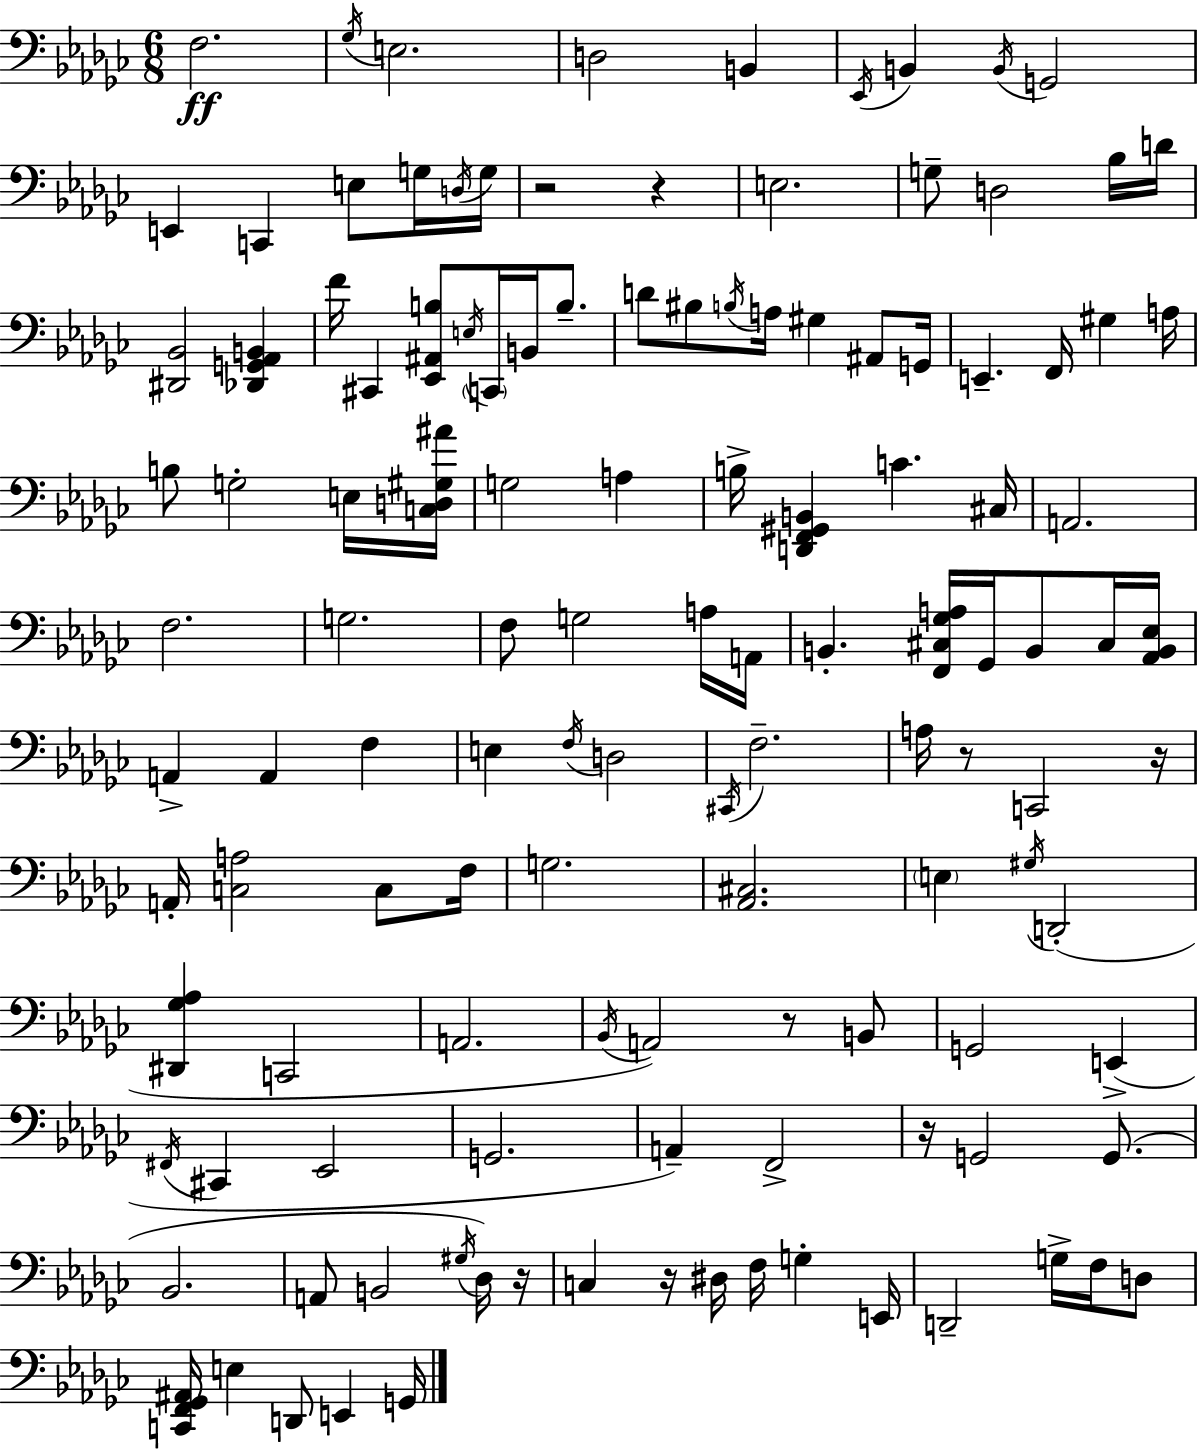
F3/h. {Gb3/s} E3/h. D3/h B2/q {Eb2/s} B2/q {B2/s} G2/h E2/q C2/q E3/e G3/s {D3/s} G3/s R/h R/q E3/h. G3/e D3/h Bb3/s D4/s [D#2,Bb2]/h [Db2,G2,Ab2,B2]/q F4/s C#2/q [Eb2,A#2,B3]/e {E3/s} C2/s B2/s B3/e. D4/e B#3/e {B3/s} A3/s G#3/q A#2/e G2/s E2/q. F2/s G#3/q A3/s B3/e G3/h E3/s [C3,D3,G#3,A#4]/s G3/h A3/q B3/s [D2,F2,G#2,B2]/q C4/q. C#3/s A2/h. F3/h. G3/h. F3/e G3/h A3/s A2/s B2/q. [F2,C#3,Gb3,A3]/s Gb2/s B2/e C#3/s [Ab2,B2,Eb3]/s A2/q A2/q F3/q E3/q {F3/s} D3/h {C#2/s} F3/h. A3/s R/e C2/h R/s A2/s [C3,A3]/h C3/e F3/s G3/h. [Ab2,C#3]/h. E3/q {G#3/s} D2/h [D#2,Gb3,Ab3]/q C2/h A2/h. {Bb2/s} A2/h R/e B2/e G2/h E2/q {F#2/s} C#2/q Eb2/h G2/h. A2/q F2/h R/s G2/h G2/e. Bb2/h. A2/e B2/h {G#3/s} Db3/s R/s C3/q R/s D#3/s F3/s G3/q E2/s D2/h G3/s F3/s D3/e [C2,F2,Gb2,A#2]/s E3/q D2/e E2/q G2/s